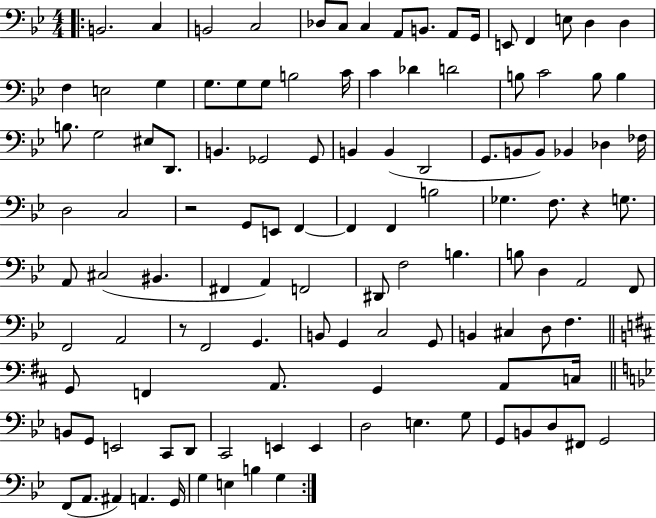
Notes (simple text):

B2/h. C3/q B2/h C3/h Db3/e C3/e C3/q A2/e B2/e. A2/e G2/s E2/e F2/q E3/e D3/q D3/q F3/q E3/h G3/q G3/e. G3/e G3/e B3/h C4/s C4/q Db4/q D4/h B3/e C4/h B3/e B3/q B3/e. G3/h E#3/e D2/e. B2/q. Gb2/h Gb2/e B2/q B2/q D2/h G2/e. B2/e B2/e Bb2/q Db3/q Fb3/s D3/h C3/h R/h G2/e E2/e F2/q F2/q F2/q B3/h Gb3/q. F3/e. R/q G3/e. A2/e C#3/h B#2/q. F#2/q A2/q F2/h D#2/e F3/h B3/q. B3/e D3/q A2/h F2/e F2/h A2/h R/e F2/h G2/q. B2/e G2/q C3/h G2/e B2/q C#3/q D3/e F3/q. G2/e F2/q A2/e. G2/q A2/e C3/s B2/e G2/e E2/h C2/e D2/e C2/h E2/q E2/q D3/h E3/q. G3/e G2/e B2/e D3/e F#2/e G2/h F2/e A2/e. A#2/q A2/q. G2/s G3/q E3/q B3/q G3/q